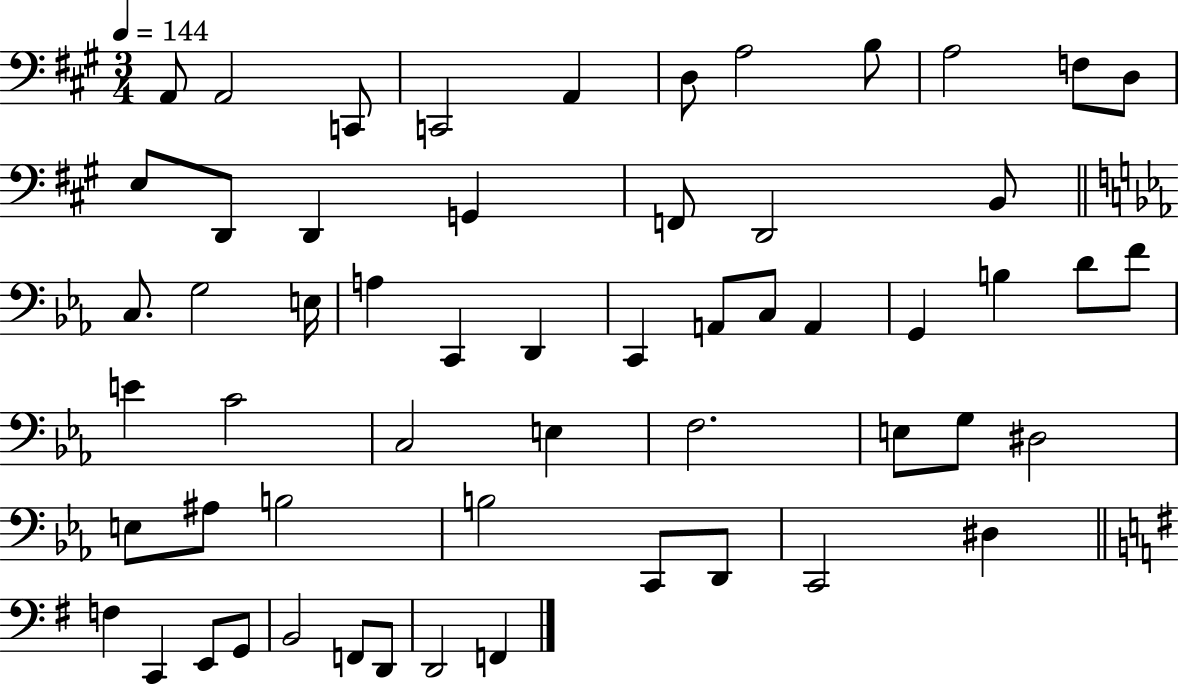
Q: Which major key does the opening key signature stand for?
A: A major